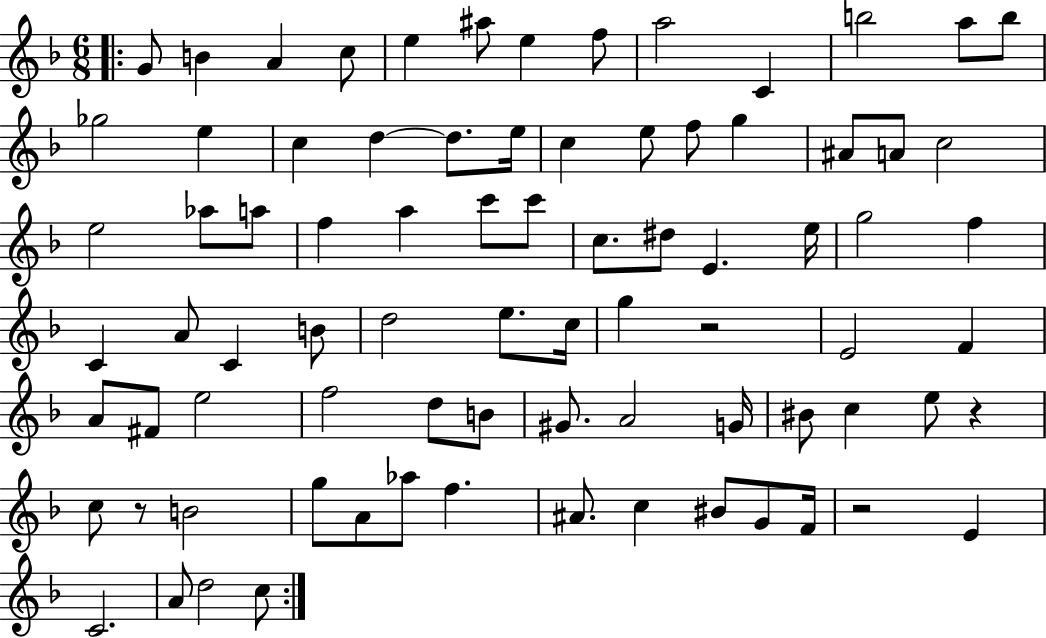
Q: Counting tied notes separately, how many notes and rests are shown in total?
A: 81